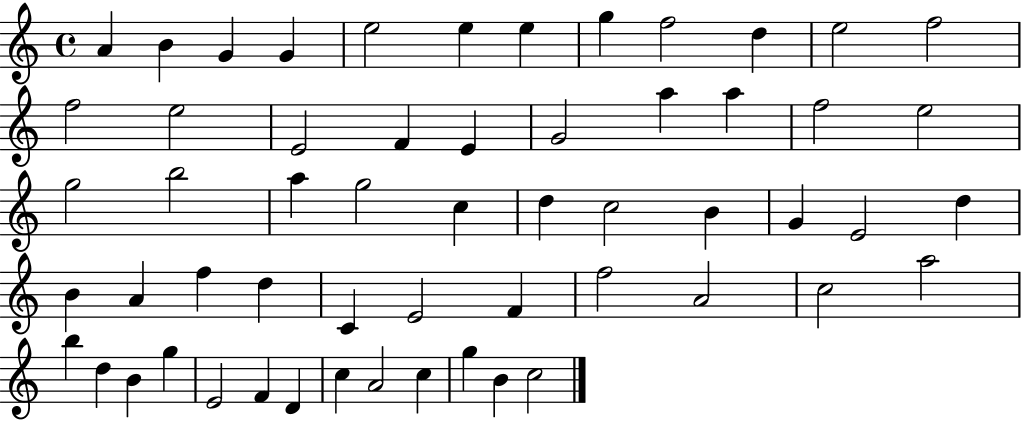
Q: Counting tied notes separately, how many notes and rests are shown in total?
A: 57